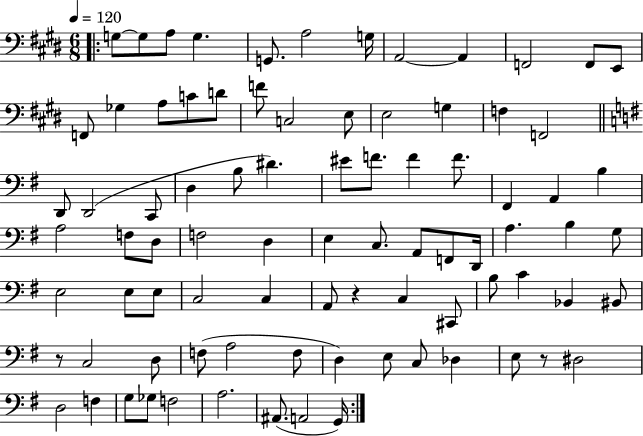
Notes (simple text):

G3/e G3/e A3/e G3/q. G2/e. A3/h G3/s A2/h A2/q F2/h F2/e E2/e F2/e Gb3/q A3/e C4/e D4/e F4/e C3/h E3/e E3/h G3/q F3/q F2/h D2/e D2/h C2/e D3/q B3/e D#4/q. E#4/e F4/e. F4/q F4/e. F#2/q A2/q B3/q A3/h F3/e D3/e F3/h D3/q E3/q C3/e. A2/e F2/e D2/s A3/q. B3/q G3/e E3/h E3/e E3/e C3/h C3/q A2/e R/q C3/q C#2/e B3/e C4/q Bb2/q B#2/e R/e C3/h D3/e F3/e A3/h F3/e D3/q E3/e C3/e Db3/q E3/e R/e D#3/h D3/h F3/q G3/e Gb3/e F3/h A3/h. A#2/e. A2/h G2/s